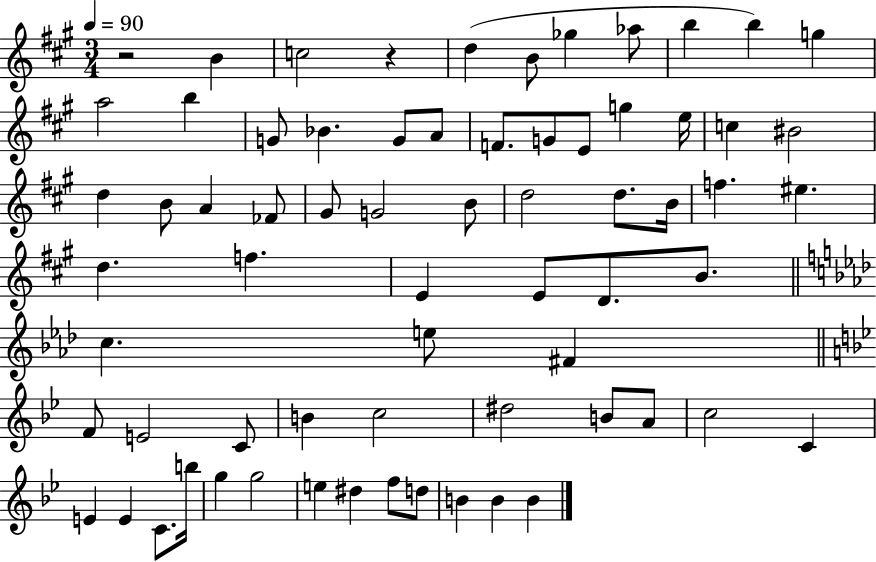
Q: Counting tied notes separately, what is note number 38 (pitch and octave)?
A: E4